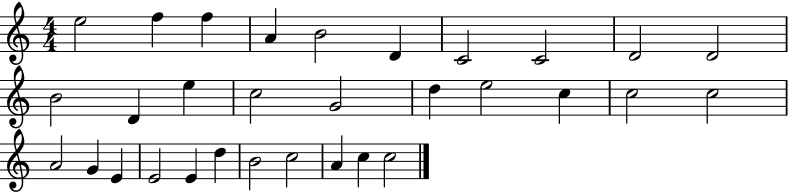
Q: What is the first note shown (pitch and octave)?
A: E5